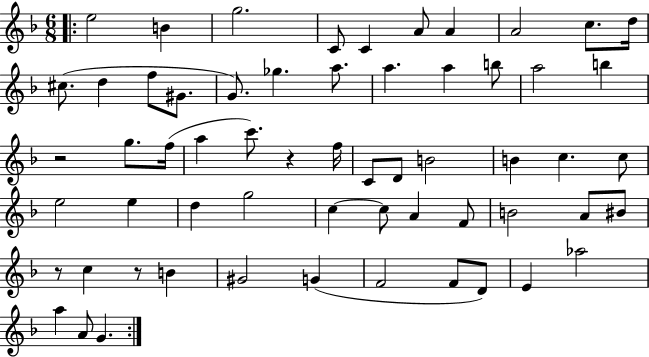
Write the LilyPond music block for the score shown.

{
  \clef treble
  \numericTimeSignature
  \time 6/8
  \key f \major
  \repeat volta 2 { \bar ".|:" e''2 b'4 | g''2. | c'8 c'4 a'8 a'4 | a'2 c''8. d''16 | \break cis''8.( d''4 f''8 gis'8. | g'8.) ges''4. a''8. | a''4. a''4 b''8 | a''2 b''4 | \break r2 g''8. f''16( | a''4 c'''8.) r4 f''16 | c'8 d'8 b'2 | b'4 c''4. c''8 | \break e''2 e''4 | d''4 g''2 | c''4~ c''8 a'4 f'8 | b'2 a'8 bis'8 | \break r8 c''4 r8 b'4 | gis'2 g'4( | f'2 f'8 d'8) | e'4 aes''2 | \break a''4 a'8 g'4. | }
}